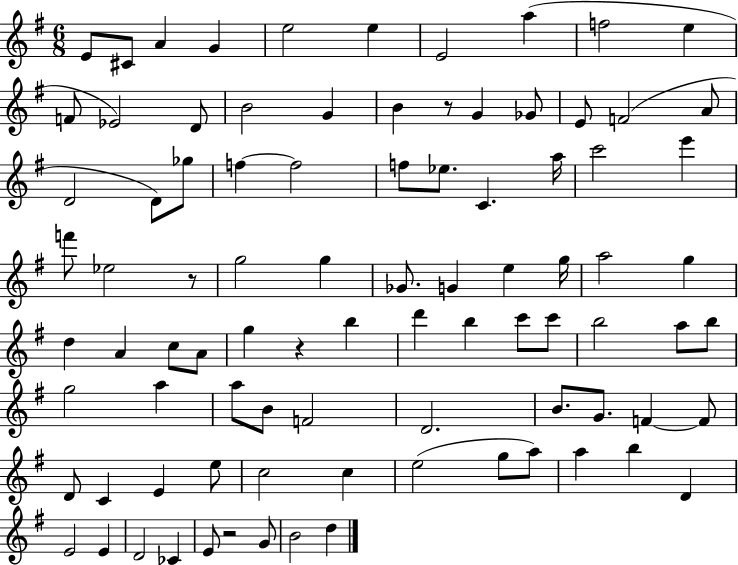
{
  \clef treble
  \numericTimeSignature
  \time 6/8
  \key g \major
  e'8 cis'8 a'4 g'4 | e''2 e''4 | e'2 a''4( | f''2 e''4 | \break f'8 ees'2) d'8 | b'2 g'4 | b'4 r8 g'4 ges'8 | e'8 f'2( a'8 | \break d'2 d'8) ges''8 | f''4~ f''2 | f''8 ees''8. c'4. a''16 | c'''2 e'''4 | \break f'''8 ees''2 r8 | g''2 g''4 | ges'8. g'4 e''4 g''16 | a''2 g''4 | \break d''4 a'4 c''8 a'8 | g''4 r4 b''4 | d'''4 b''4 c'''8 c'''8 | b''2 a''8 b''8 | \break g''2 a''4 | a''8 b'8 f'2 | d'2. | b'8. g'8. f'4~ f'8 | \break d'8 c'4 e'4 e''8 | c''2 c''4 | e''2( g''8 a''8) | a''4 b''4 d'4 | \break e'2 e'4 | d'2 ces'4 | e'8 r2 g'8 | b'2 d''4 | \break \bar "|."
}